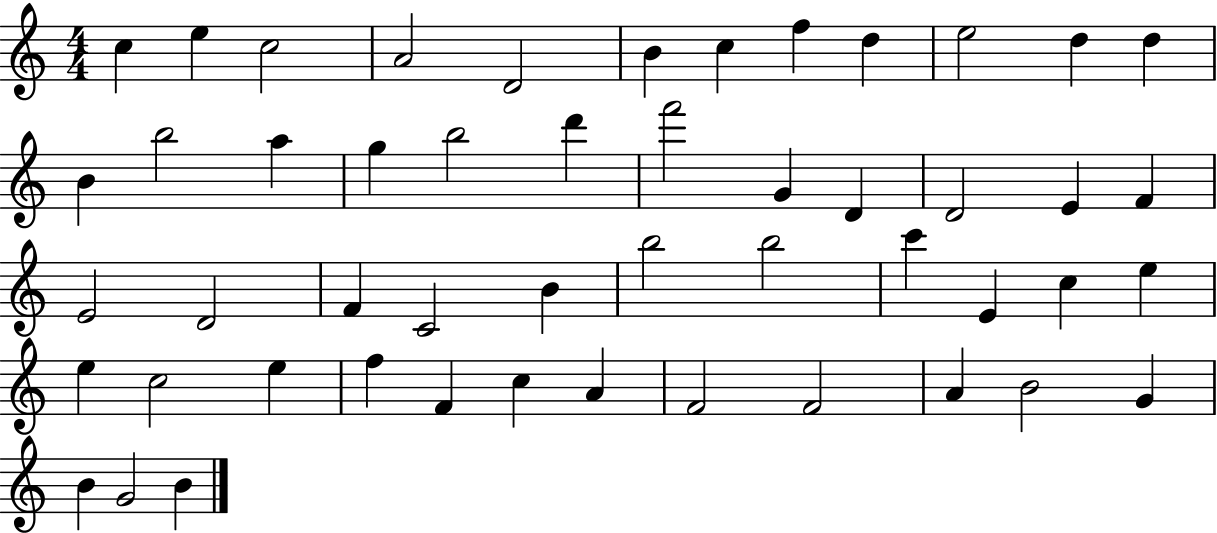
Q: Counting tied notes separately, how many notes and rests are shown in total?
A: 50